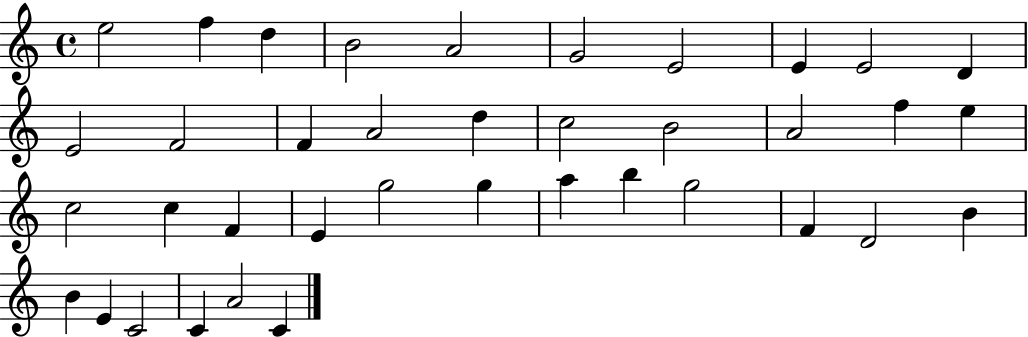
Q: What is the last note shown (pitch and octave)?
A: C4